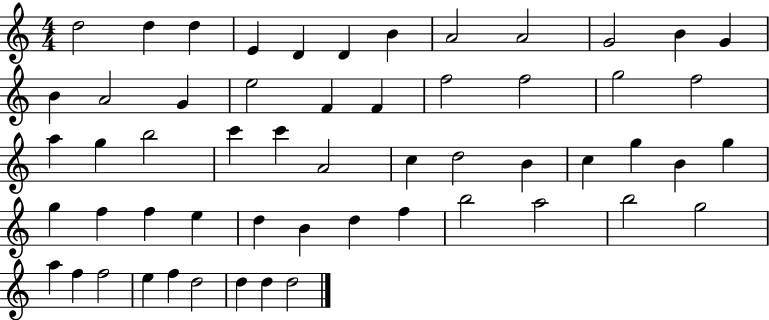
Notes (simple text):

D5/h D5/q D5/q E4/q D4/q D4/q B4/q A4/h A4/h G4/h B4/q G4/q B4/q A4/h G4/q E5/h F4/q F4/q F5/h F5/h G5/h F5/h A5/q G5/q B5/h C6/q C6/q A4/h C5/q D5/h B4/q C5/q G5/q B4/q G5/q G5/q F5/q F5/q E5/q D5/q B4/q D5/q F5/q B5/h A5/h B5/h G5/h A5/q F5/q F5/h E5/q F5/q D5/h D5/q D5/q D5/h